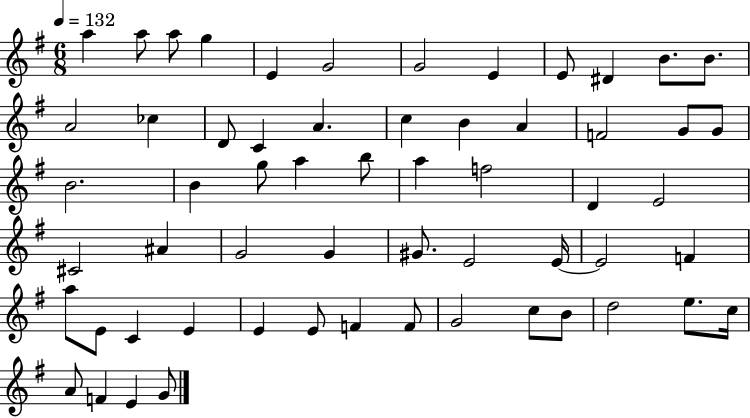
{
  \clef treble
  \numericTimeSignature
  \time 6/8
  \key g \major
  \tempo 4 = 132
  a''4 a''8 a''8 g''4 | e'4 g'2 | g'2 e'4 | e'8 dis'4 b'8. b'8. | \break a'2 ces''4 | d'8 c'4 a'4. | c''4 b'4 a'4 | f'2 g'8 g'8 | \break b'2. | b'4 g''8 a''4 b''8 | a''4 f''2 | d'4 e'2 | \break cis'2 ais'4 | g'2 g'4 | gis'8. e'2 e'16~ | e'2 f'4 | \break a''8 e'8 c'4 e'4 | e'4 e'8 f'4 f'8 | g'2 c''8 b'8 | d''2 e''8. c''16 | \break a'8 f'4 e'4 g'8 | \bar "|."
}